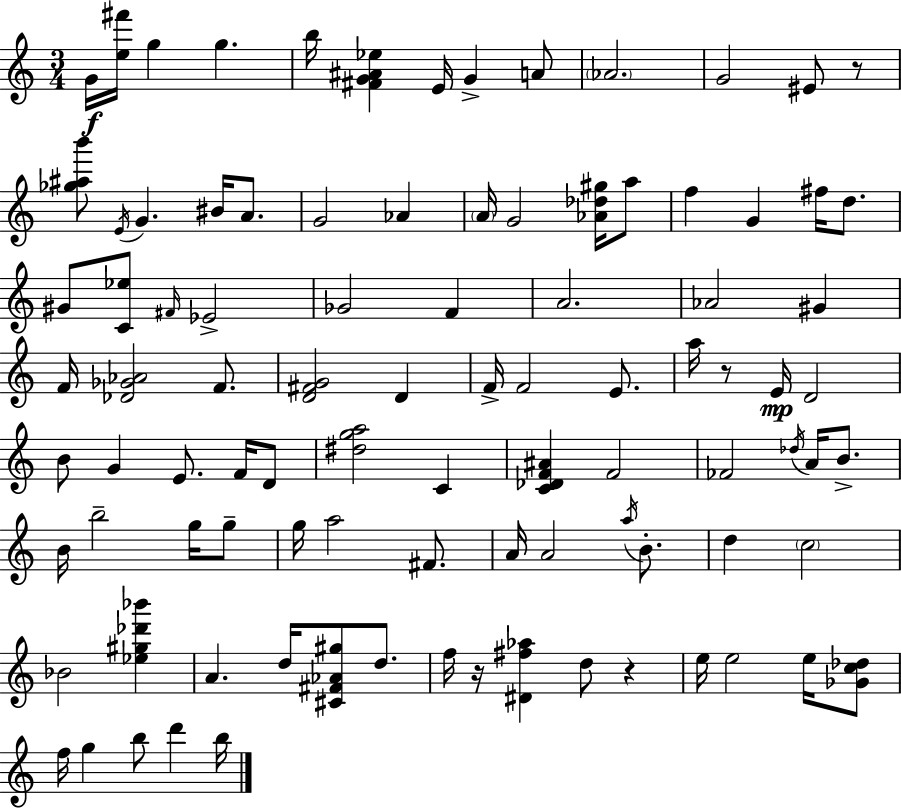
G4/s [E5,F#6]/s G5/q G5/q. B5/s [F#4,G4,A#4,Eb5]/q E4/s G4/q A4/e Ab4/h. G4/h E#4/e R/e [Gb5,A#5,B6]/e {E4/s} G4/q. B#4/s A4/e. G4/h Ab4/q A4/s G4/h [Ab4,Db5,G#5]/s A5/e F5/q G4/q F#5/s D5/e. G#4/e [C4,Eb5]/e {F#4/s} Eb4/h Gb4/h F4/q A4/h. Ab4/h G#4/q F4/s [Db4,Gb4,Ab4]/h F4/e. [D4,F#4,G4]/h D4/q F4/s F4/h E4/e. A5/s R/e E4/s D4/h B4/e G4/q E4/e. F4/s D4/e [D#5,G5,A5]/h C4/q [C4,Db4,F4,A#4]/q F4/h Fb4/h {Db5/s} A4/s B4/e. B4/s B5/h G5/s G5/e G5/s A5/h F#4/e. A4/s A4/h {A5/s} B4/e. D5/q C5/h Bb4/h [Eb5,G#5,Db6,Bb6]/q A4/q. D5/s [C#4,F#4,Ab4,G#5]/e D5/e. F5/s R/s [D#4,F#5,Ab5]/q D5/e R/q E5/s E5/h E5/s [Gb4,C5,Db5]/e F5/s G5/q B5/e D6/q B5/s